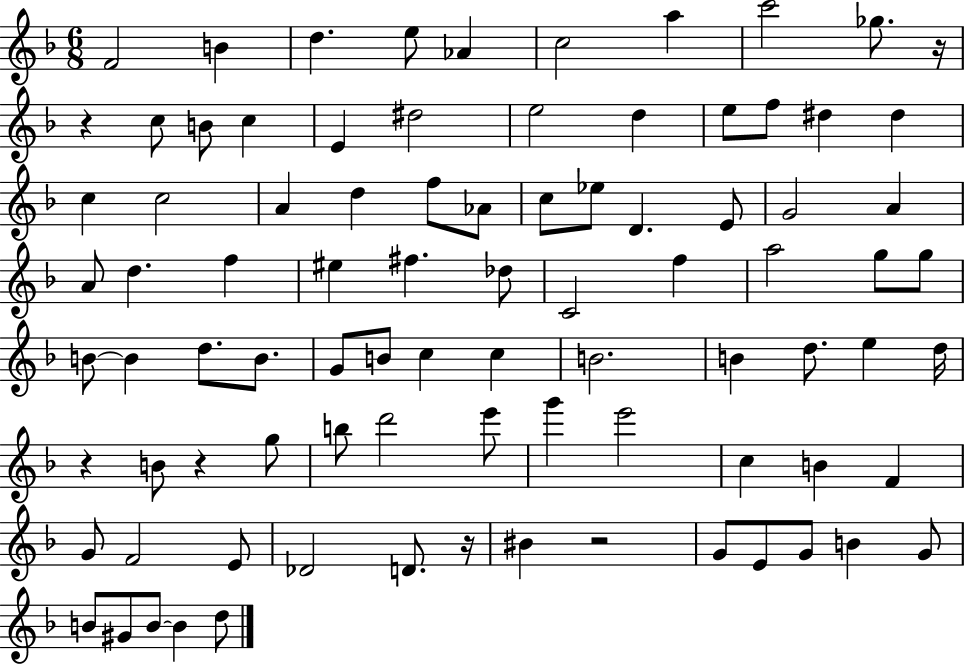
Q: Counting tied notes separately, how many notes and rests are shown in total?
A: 88